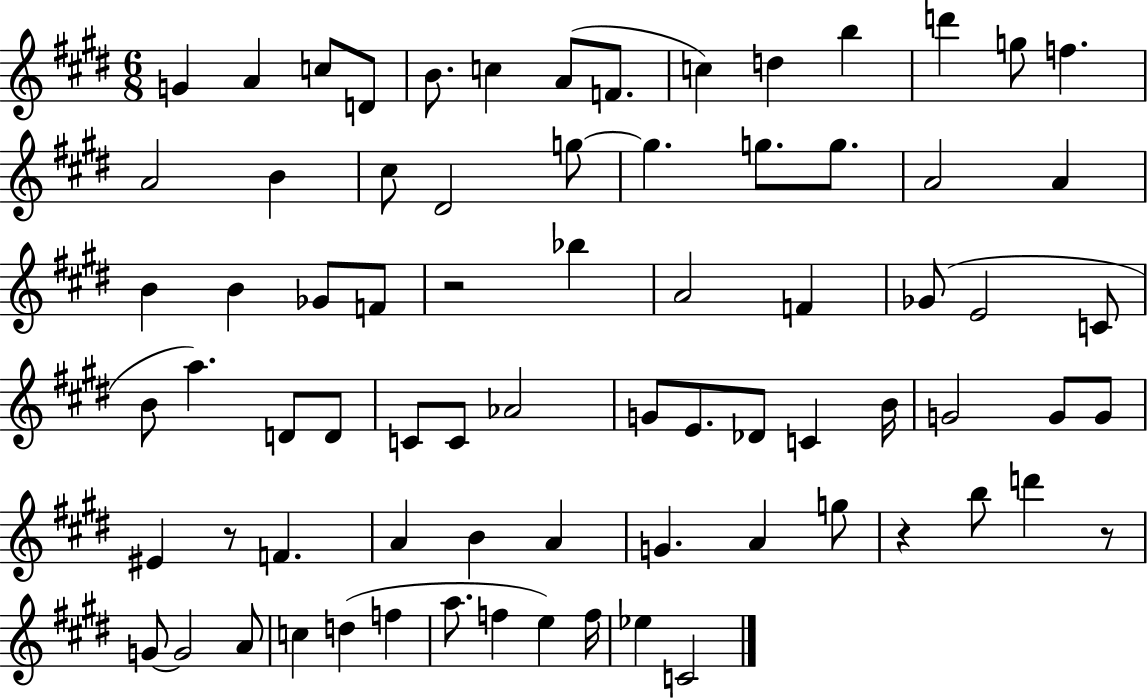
G4/q A4/q C5/e D4/e B4/e. C5/q A4/e F4/e. C5/q D5/q B5/q D6/q G5/e F5/q. A4/h B4/q C#5/e D#4/h G5/e G5/q. G5/e. G5/e. A4/h A4/q B4/q B4/q Gb4/e F4/e R/h Bb5/q A4/h F4/q Gb4/e E4/h C4/e B4/e A5/q. D4/e D4/e C4/e C4/e Ab4/h G4/e E4/e. Db4/e C4/q B4/s G4/h G4/e G4/e E#4/q R/e F4/q. A4/q B4/q A4/q G4/q. A4/q G5/e R/q B5/e D6/q R/e G4/e G4/h A4/e C5/q D5/q F5/q A5/e. F5/q E5/q F5/s Eb5/q C4/h